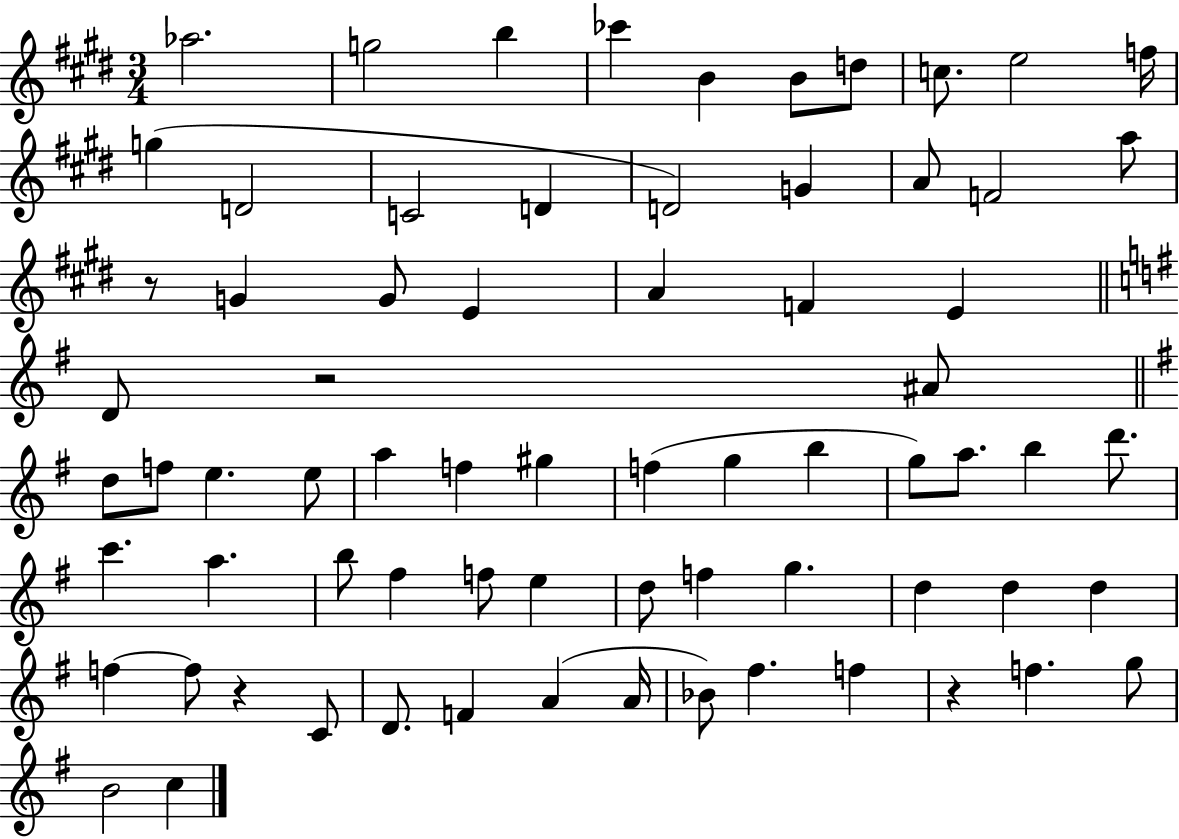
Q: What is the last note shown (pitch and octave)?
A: C5